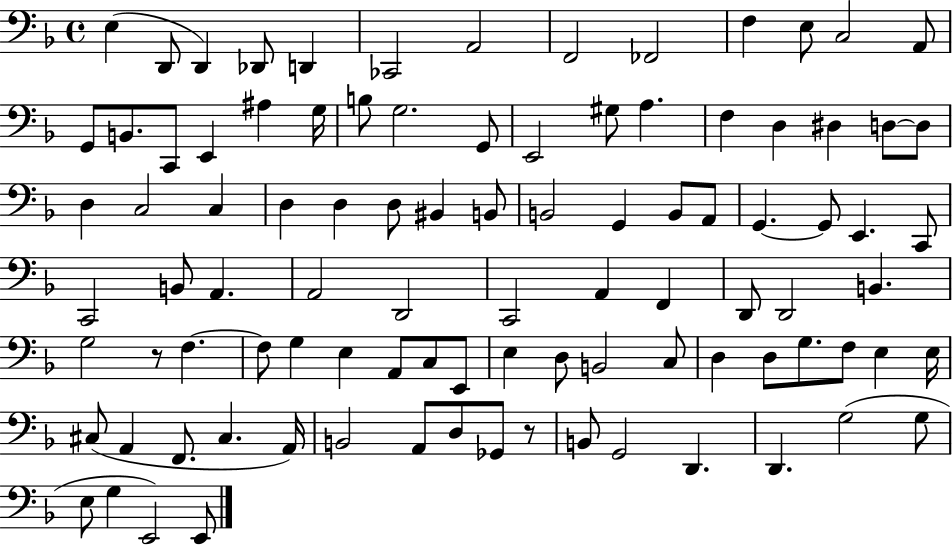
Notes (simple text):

E3/q D2/e D2/q Db2/e D2/q Cb2/h A2/h F2/h Fb2/h F3/q E3/e C3/h A2/e G2/e B2/e. C2/e E2/q A#3/q G3/s B3/e G3/h. G2/e E2/h G#3/e A3/q. F3/q D3/q D#3/q D3/e D3/e D3/q C3/h C3/q D3/q D3/q D3/e B#2/q B2/e B2/h G2/q B2/e A2/e G2/q. G2/e E2/q. C2/e C2/h B2/e A2/q. A2/h D2/h C2/h A2/q F2/q D2/e D2/h B2/q. G3/h R/e F3/q. F3/e G3/q E3/q A2/e C3/e E2/e E3/q D3/e B2/h C3/e D3/q D3/e G3/e. F3/e E3/q E3/s C#3/e A2/q F2/e. C#3/q. A2/s B2/h A2/e D3/e Gb2/e R/e B2/e G2/h D2/q. D2/q. G3/h G3/e E3/e G3/q E2/h E2/e